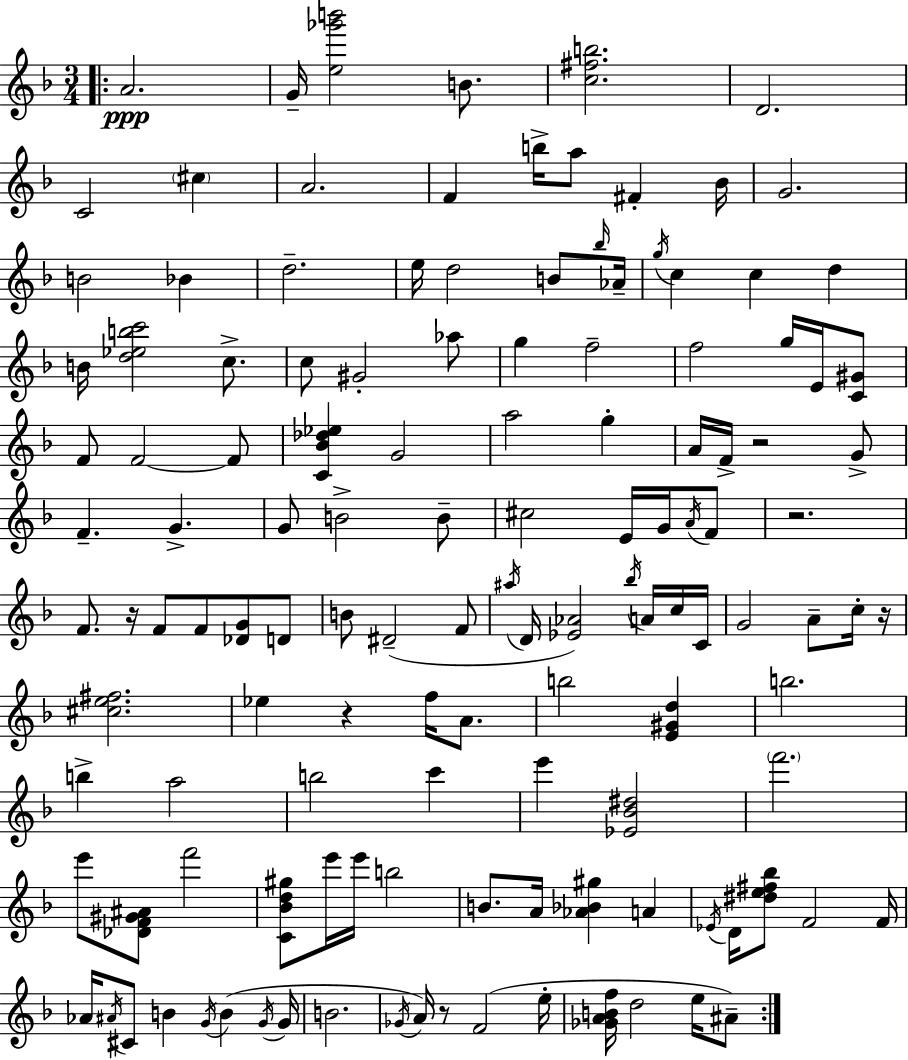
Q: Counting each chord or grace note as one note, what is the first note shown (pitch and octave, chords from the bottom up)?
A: A4